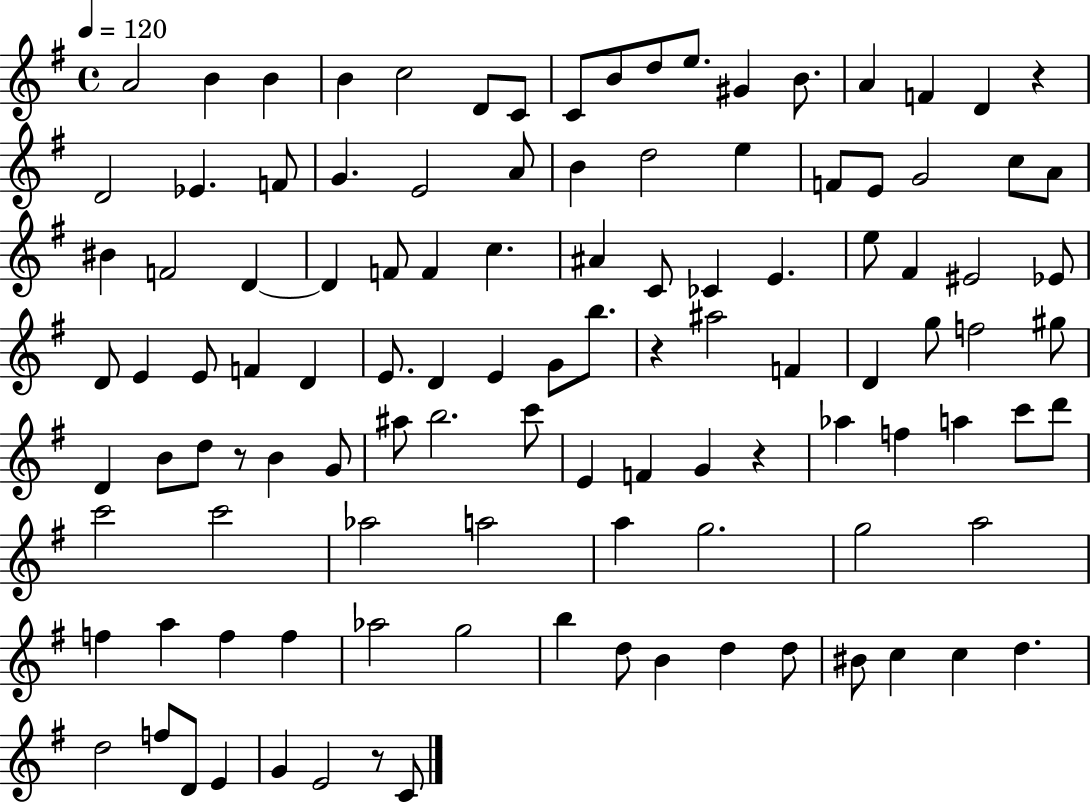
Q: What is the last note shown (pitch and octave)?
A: C4